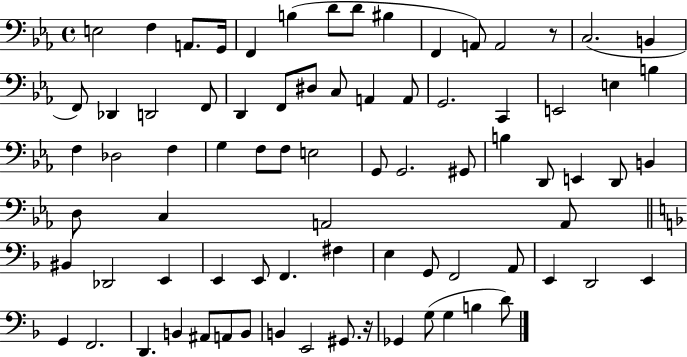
X:1
T:
M:C
L:1/8
K:Eb clef=bass
=E,4 F,2 =A,,3/2 G,,/2 | F,,2 (=B,2 D D ^B,2 | F,,2 =A,,) =A,,4 z | (C,6 =B,,2 |
F,,) _D,,2 =D,,4 F,, | D,,2 F,, ^D, C, =A,,2 =A,, | G,,6 C,,2 | =E,,4 =E,2 =B,2 |
F,2 _D,4 F,2 | G,2 F, F, =E,4 | G,, G,,6 ^G,, | =B,2 D,, =E,,2 D,, =B,,2 |
D, C,2 =A,,4 =A,, ||
K:F clef=bass
^B,,2 _D,,4 E,,2 | E,,2 E,, F,,3 ^F,2 | E,2 G,, F,,4 A,, | E,,2 D,,4 E,,2 |
G,,2 F,,6 | D,,3 =B,,2 ^A,, =A,, =B,, | =B,,2 E,,4 ^G,,3/2 z/2 | _G,,2 (=G, =G,2 =B,2 D) |]